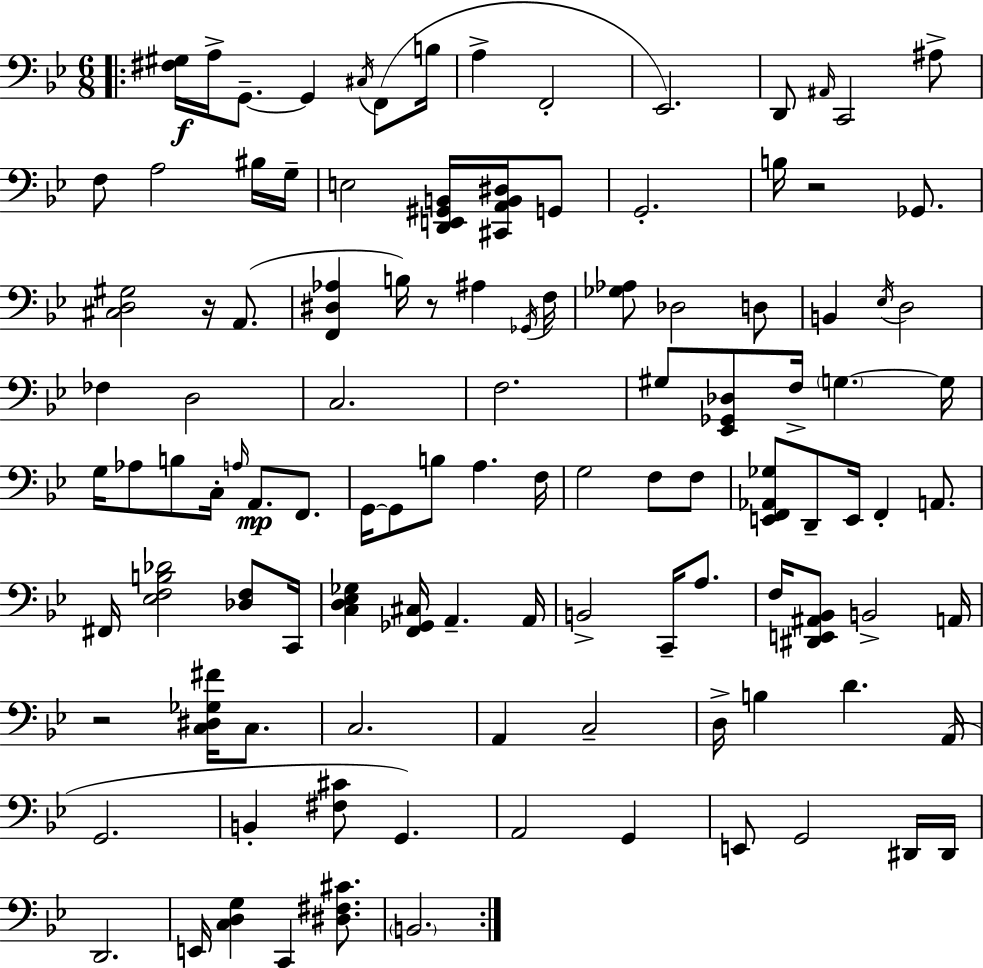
X:1
T:
M:6/8
L:1/8
K:Bb clef=bass
|: !f![^F,^G,]/2 !accent!A,/2 !tenuto!=G,,3/2- =G,,2 {/^C,/2} (=F,, =B,/2 | !accent!A,2 .F,,4 | E,,6) | D,, {^A,,/2} C,,4 !accent!^A, |
F, A,4 ^B,/2 !tenuto!G,/2 | =E,4 [D,,=E,,^G,,=B,,]/2 [^C,,A,,=B,,^D,]/2 =G,, | .G,,6 | =B,/2 z4 _G,,3/2 |
[^C,D,^G,]4 z/2 (A,,3/2 | [F,,^D,_A,]2 =B,/2) z ^A,2 {/_G,,/2} F,/2 | [_G,_A,] _D,4 =D, | =B,,2 {/E,/2} D,4 |
_F,2 D,4 | C,6 | F,6 | ^G, [E,,_G,,_D,] !accent!F,/2 =G,3- =G,/2 |
G,/2 _A, =B, .C,/2 {=A,/2} !mp!=A,,3/2 F,,3/2 | G,,/2- G,, =B, A,3 F,/2 | G,4 F, F, | [=E,,F,,_A,,_G,] !tenuto!D,, =E,,/2 .F,,2 =A,,3/2 |
^F,,/2 [E,=F,=B,_D]4 [_D,=F,] C,,/2 | [C,D,E,_G,]2 [F,,_G,,^C,]/2 !tenuto!A,,3 A,,/2 | !accent!=B,,4 !tenuto!C,,/2 A,3/2 | F,/2 [^D,,=E,,^A,,B,,] !accent!=B,,4 =A,,/2 |
z4 [C,^D,_G,^F]/2 C,3/2 | C,6 | A,,2 !tenuto!C,4 | !accent!D,/2 =B,2 D3 (A,,/2 |
G,,6 | .=B,,2 [^F,^C] G,,3) | A,,4 G,,2 | =E,, G,,4 ^D,,/2 ^D,,/2 |
D,,6 | =E,,/2 [C,D,G,]2 C,,2 [^D,^F,^C]3/2 | =B,,6 :|